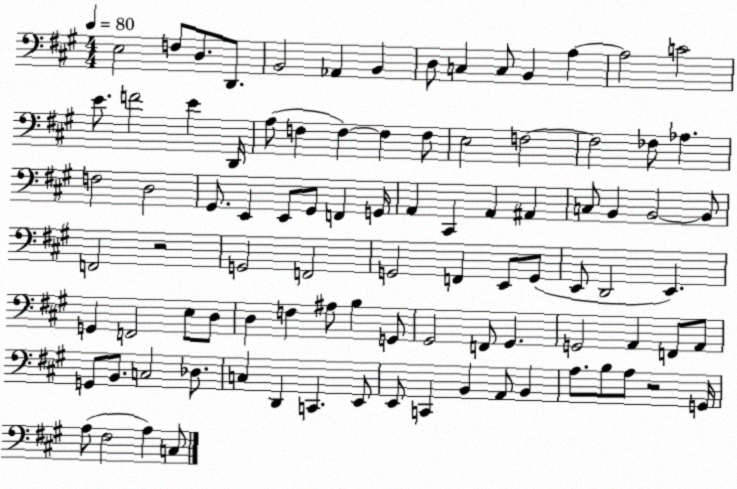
X:1
T:
M:4/4
L:1/8
Q:1/4=80
K:A clef=bass
E,4 =F, D,3/2 D,,3/2 | B,,4 _A,,2 B,,2 | D, =C,2 =C, B,,2 A,2- | A,4 =C4 |
E3/2 =F4 E2 D,,/2 | (A, =F,2 =F,2-) =F,2 =F, | E,4 =F,4- | =F,4 _F, _A,3 |
=F,4 D,4 | G,,3/2 E,,2 E,, G,, =F,,2 =G,,/2 | A,,2 C,,2 A,,2 ^A,,2 | =C, B,,2 B,,4- B,, |
=F,,4 z4 | =G,,4 =F,,4 | =G,,4 =F,,2 E,, (=G,, | E,, D,,4 E,,3) |
=G,,2 =F,,4 E, D, | D,2 =F,2 ^A, B,2 =G,, | G,,4 =F,, G,,3 | =G,,4 A,,2 =F,, A,, |
=G,, B,,3/2 =C,4 _D,3/2 | =C,2 D,,2 =C,,3 E,, | E,, =C,,2 B,,2 A,, B,,2 | A,3/2 B, A, z4 =G,,/2 |
(A, F,4 A,2) =C, |]